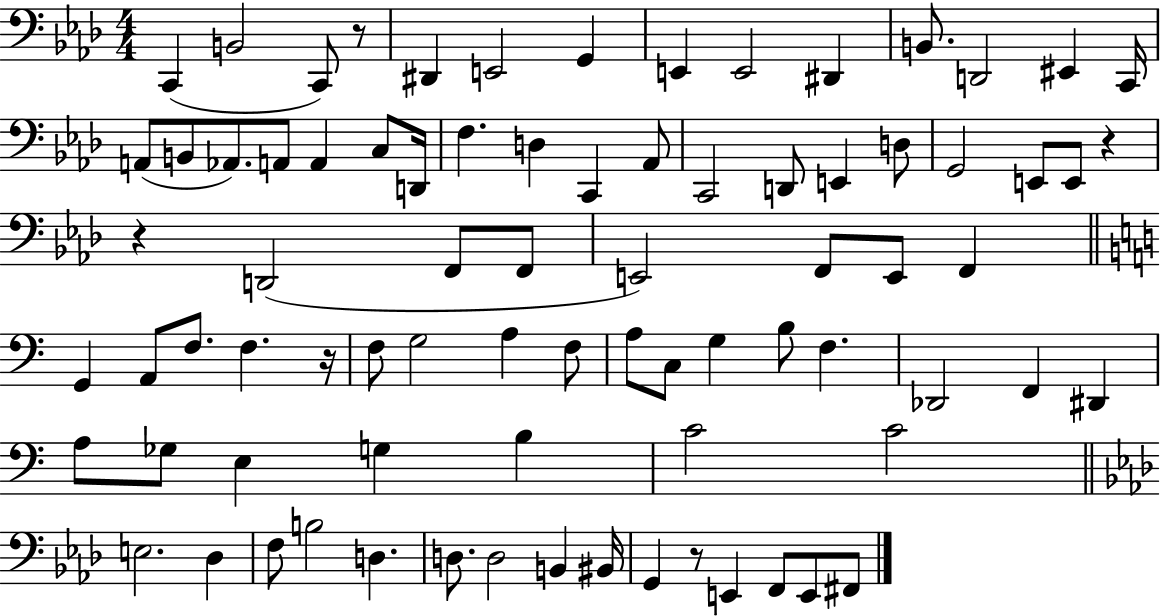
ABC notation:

X:1
T:
M:4/4
L:1/8
K:Ab clef=bass
(C,,2 =B,,4 C,,) z | ^D,,2 =E,,4 G,,2 | =E,,2 =E,,4 ^D,,2 | =B,,3/2 =D,,4 ^E,,2 C,,/2 |
(=A,, =B,, _A,,3/2) =A,, =A,,2 C, =D,,/2 | F,3 =D,2 C,,2 A,, | C,,4 =D,, =E,,2 =D, | G,,4 =E,, =E,, z2 |
z2 (=D,,4 F,, F,, | =E,,4) F,, =E,, F,,2 ||
K:C clef=bass
G,,2 A,, F,3/2 F,3 z/2 | F, G,4 A,2 F, | A, C, G,2 B, F,3 | _D,,4 F,,2 ^D,,2 |
A, _G, E,2 =G,2 B,2 | C4 C4 ||
K:Fm clef=bass
=E,6 D,2 | F, =B,4 =D,3 | =D,3/2 =D,4 =B,,2 ^B,,/2 | G,,2 z =E,,2 F,, =E,, ^F,, |]